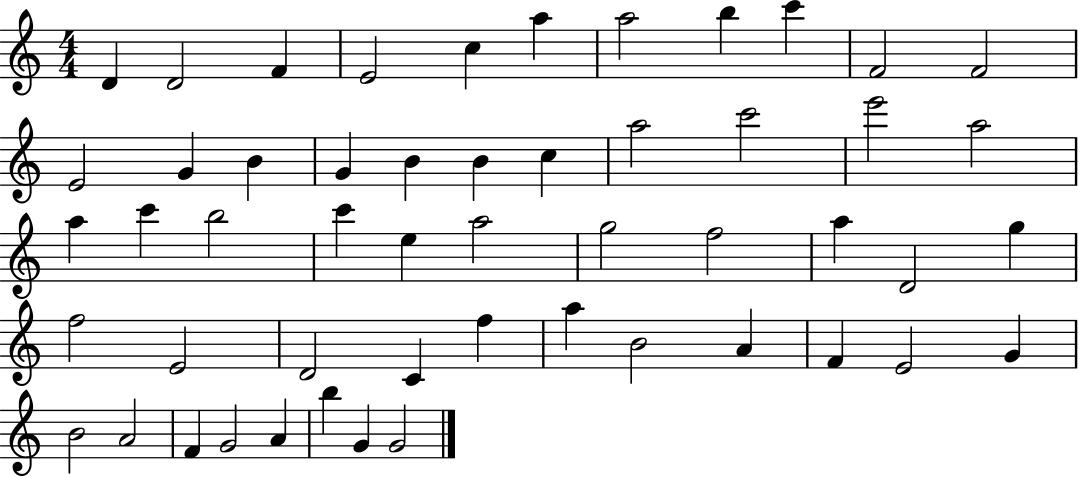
X:1
T:
M:4/4
L:1/8
K:C
D2 D4 F2 | E4 c2 a2 | a4 b2 c'2 | F4 F4 |
E4 G2 B2 | G2 B2 B2 c2 | a4 c'4 | e'4 a4 |
a2 c'2 b4 | c'2 e2 a4 | g4 f4 | a2 D4 g2 |
f4 E4 | D4 C2 f2 | a2 B4 A2 | F2 E4 G2 |
B4 A4 | F2 G4 A2 | b2 G2 G4 |]